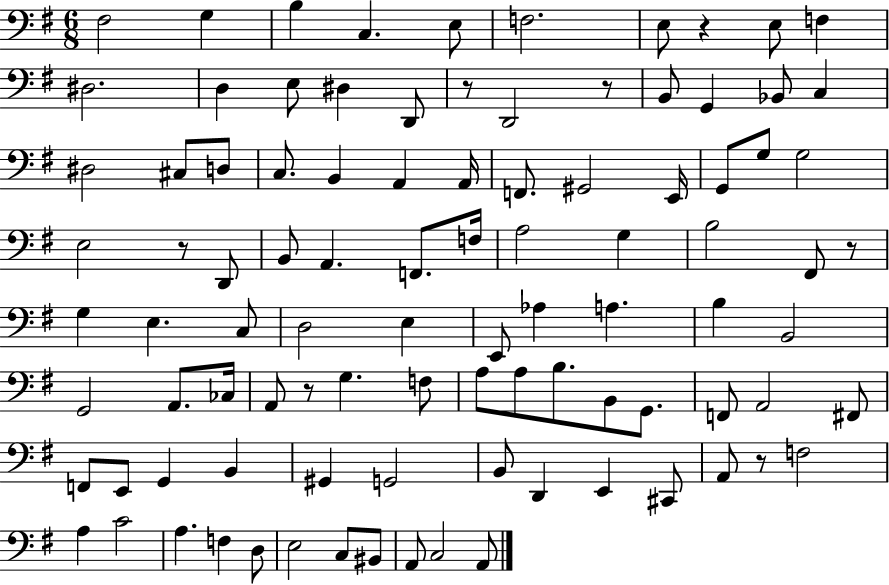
F#3/h G3/q B3/q C3/q. E3/e F3/h. E3/e R/q E3/e F3/q D#3/h. D3/q E3/e D#3/q D2/e R/e D2/h R/e B2/e G2/q Bb2/e C3/q D#3/h C#3/e D3/e C3/e. B2/q A2/q A2/s F2/e. G#2/h E2/s G2/e G3/e G3/h E3/h R/e D2/e B2/e A2/q. F2/e. F3/s A3/h G3/q B3/h F#2/e R/e G3/q E3/q. C3/e D3/h E3/q E2/e Ab3/q A3/q. B3/q B2/h G2/h A2/e. Cb3/s A2/e R/e G3/q. F3/e A3/e A3/e B3/e. B2/e G2/e. F2/e A2/h F#2/e F2/e E2/e G2/q B2/q G#2/q G2/h B2/e D2/q E2/q C#2/e A2/e R/e F3/h A3/q C4/h A3/q. F3/q D3/e E3/h C3/e B#2/e A2/e C3/h A2/e